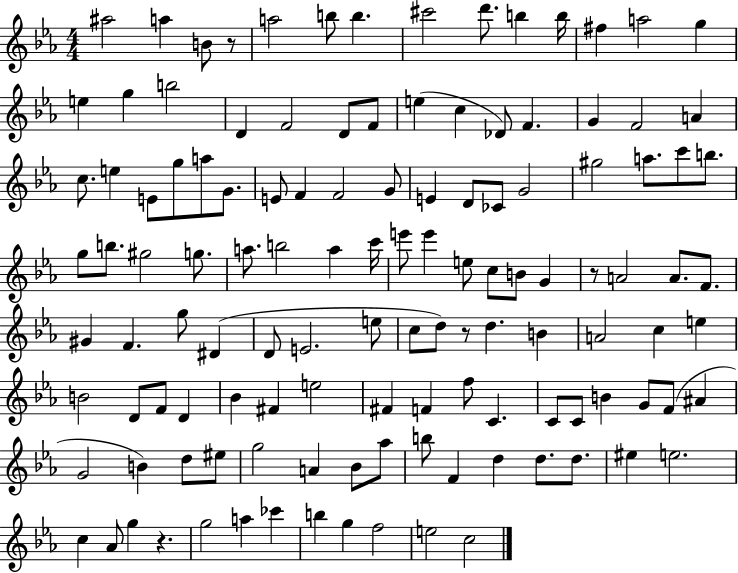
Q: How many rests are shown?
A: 4